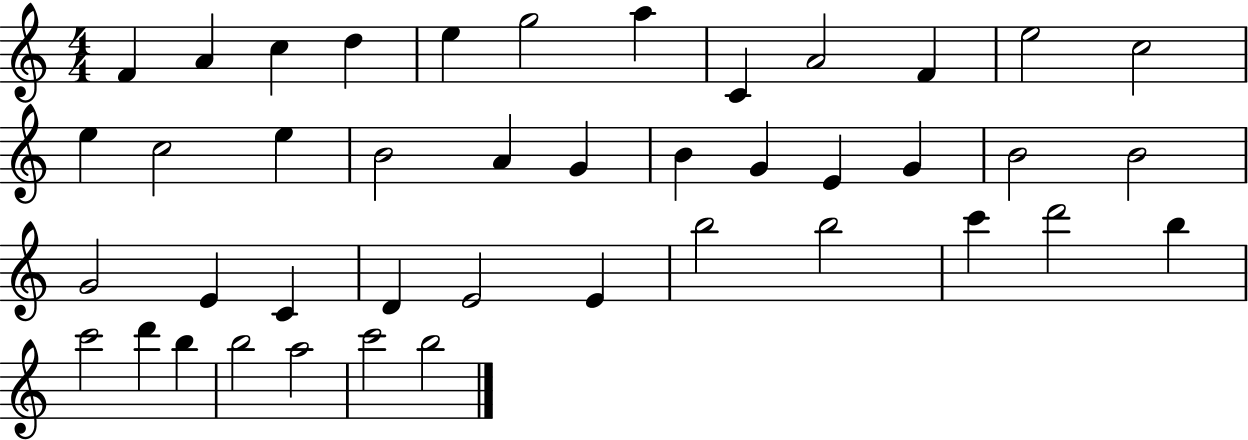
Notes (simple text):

F4/q A4/q C5/q D5/q E5/q G5/h A5/q C4/q A4/h F4/q E5/h C5/h E5/q C5/h E5/q B4/h A4/q G4/q B4/q G4/q E4/q G4/q B4/h B4/h G4/h E4/q C4/q D4/q E4/h E4/q B5/h B5/h C6/q D6/h B5/q C6/h D6/q B5/q B5/h A5/h C6/h B5/h